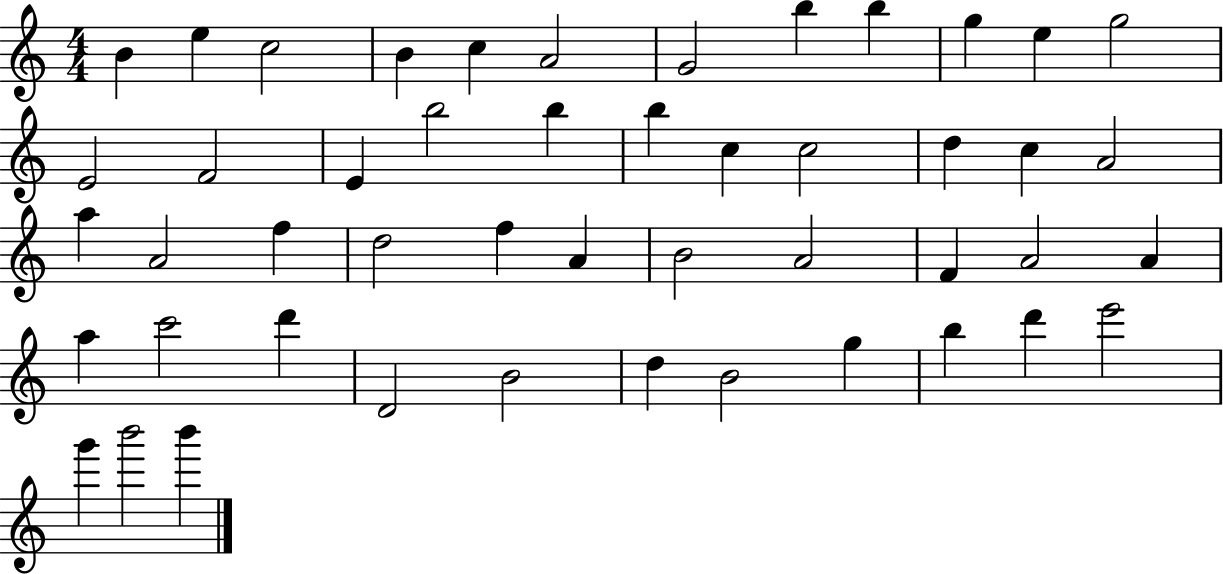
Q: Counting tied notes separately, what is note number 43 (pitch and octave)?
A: B5